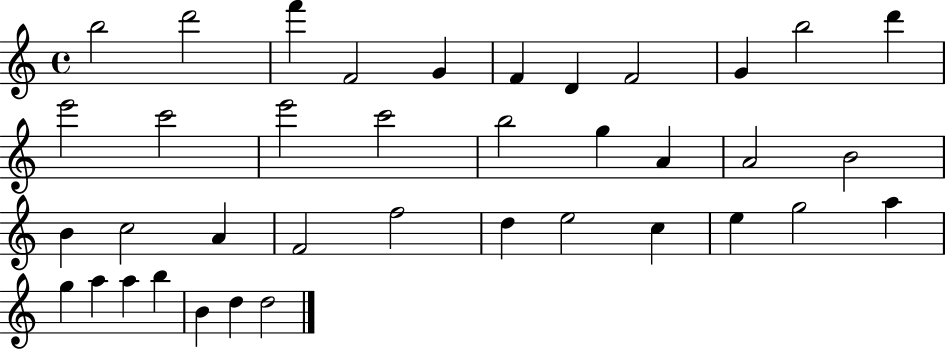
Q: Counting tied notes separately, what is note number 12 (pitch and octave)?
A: E6